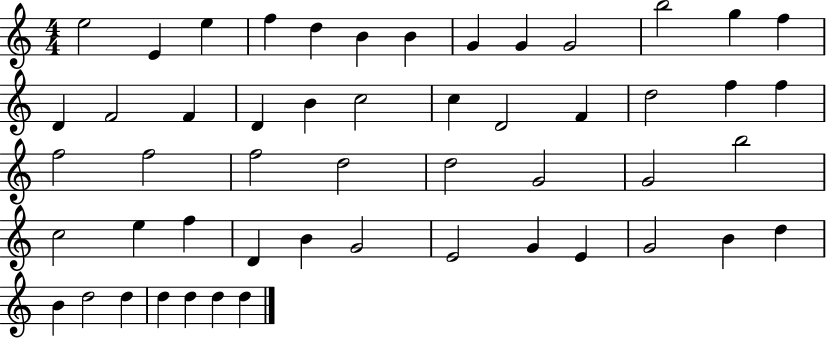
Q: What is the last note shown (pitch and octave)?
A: D5